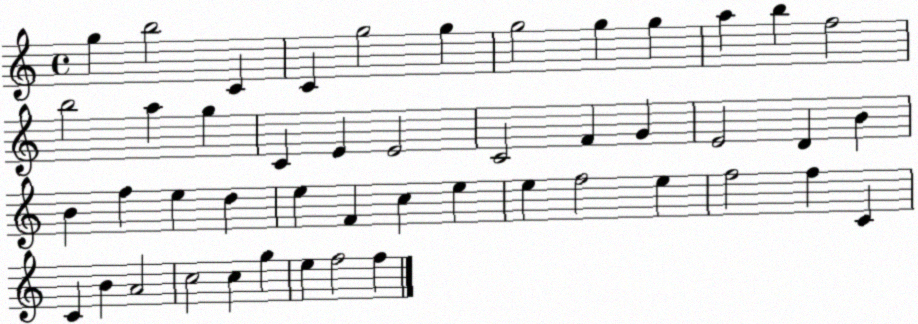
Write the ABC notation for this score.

X:1
T:
M:C
L:1/8
K:C
g2 b4 C2 | C2 g4 g2 | g4 g2 g2 | a2 b2 f4 |
b4 a2 g2 | C2 E2 E4 | C4 F2 G2 | E4 D2 B2 |
B2 f2 e2 d2 | e2 F2 c2 e2 | e2 f4 e2 | f4 f2 C2 |
C2 B2 A4 | c4 c2 g2 | e2 f4 f2 |]